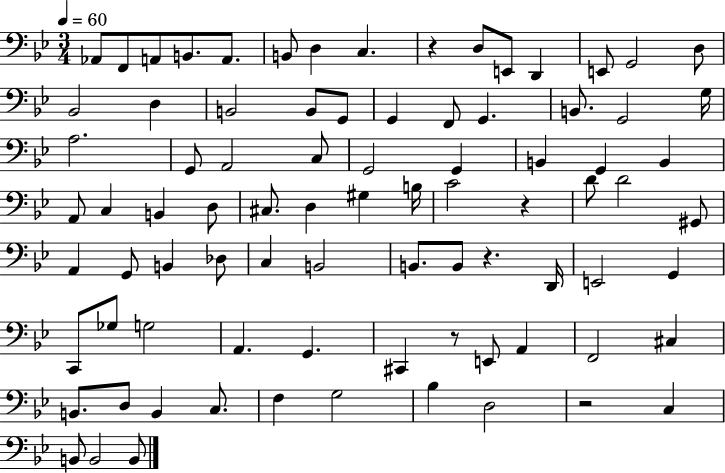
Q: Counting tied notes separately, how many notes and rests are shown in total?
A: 84